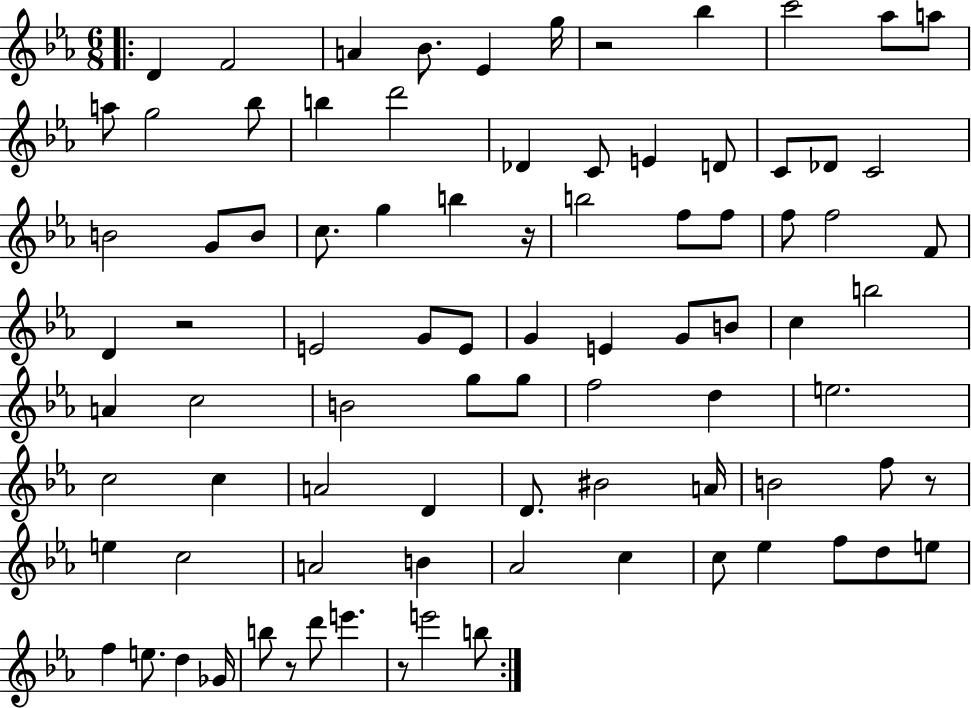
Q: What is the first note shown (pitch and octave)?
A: D4